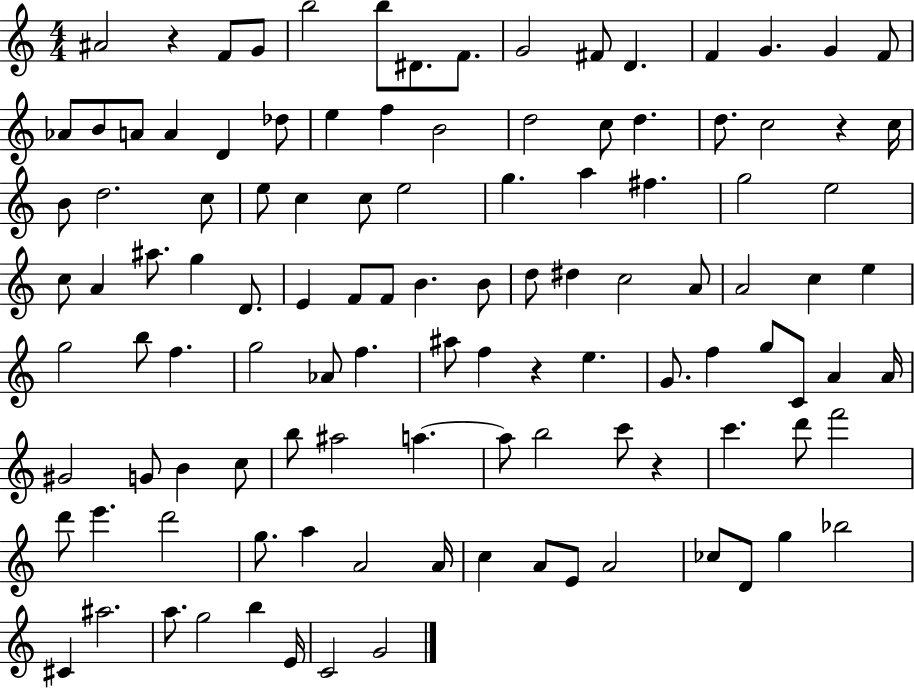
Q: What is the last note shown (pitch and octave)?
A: G4